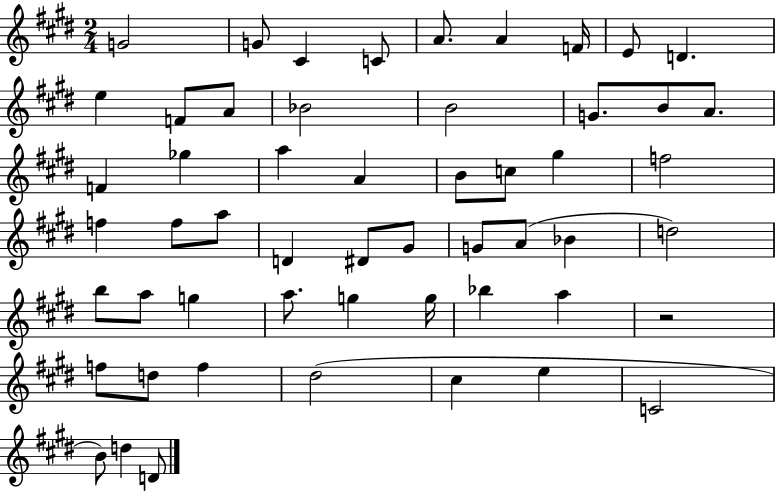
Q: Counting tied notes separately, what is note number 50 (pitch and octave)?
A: C4